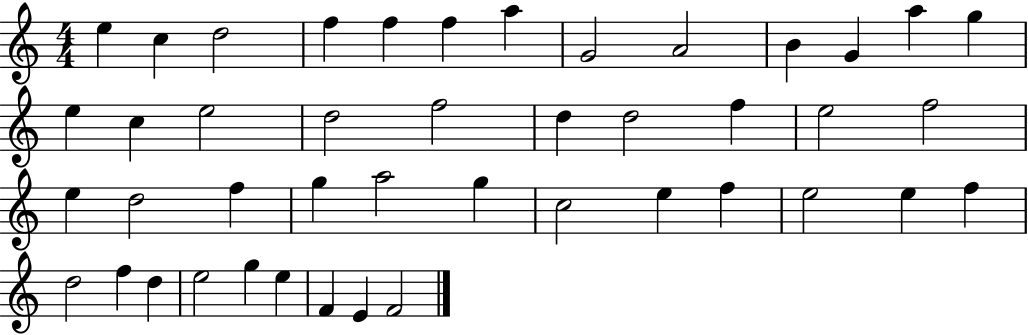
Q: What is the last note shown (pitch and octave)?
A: F4